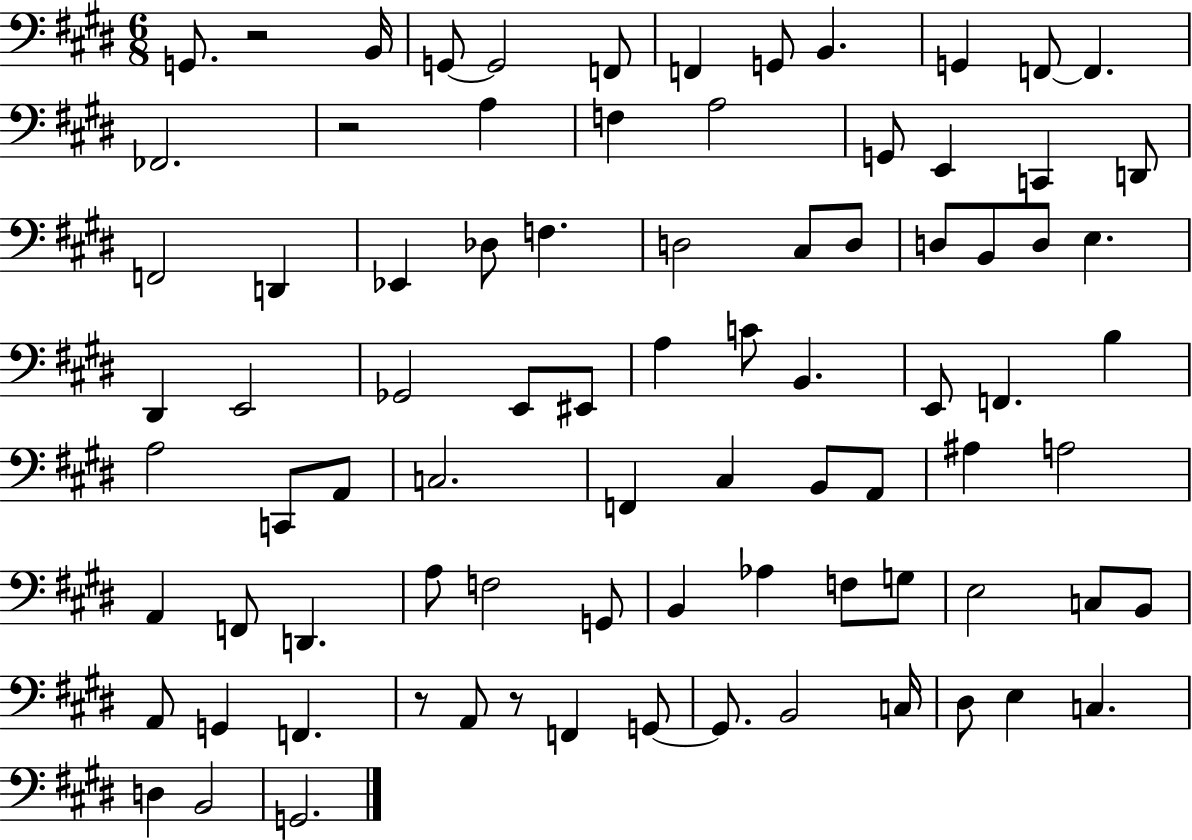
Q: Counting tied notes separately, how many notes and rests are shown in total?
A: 84